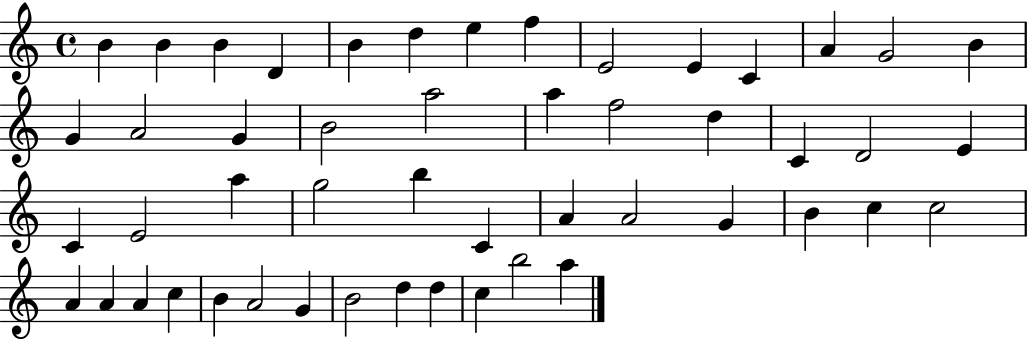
B4/q B4/q B4/q D4/q B4/q D5/q E5/q F5/q E4/h E4/q C4/q A4/q G4/h B4/q G4/q A4/h G4/q B4/h A5/h A5/q F5/h D5/q C4/q D4/h E4/q C4/q E4/h A5/q G5/h B5/q C4/q A4/q A4/h G4/q B4/q C5/q C5/h A4/q A4/q A4/q C5/q B4/q A4/h G4/q B4/h D5/q D5/q C5/q B5/h A5/q